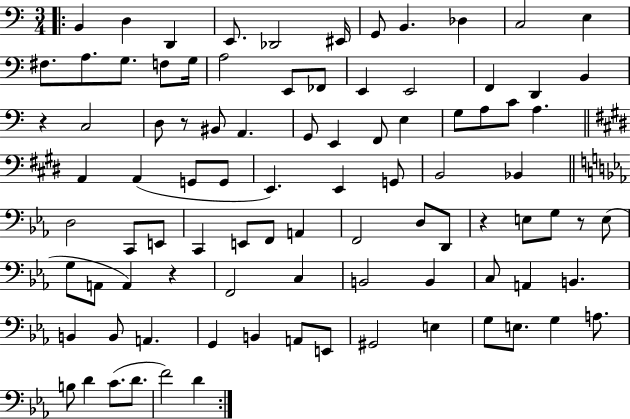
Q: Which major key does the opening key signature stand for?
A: C major